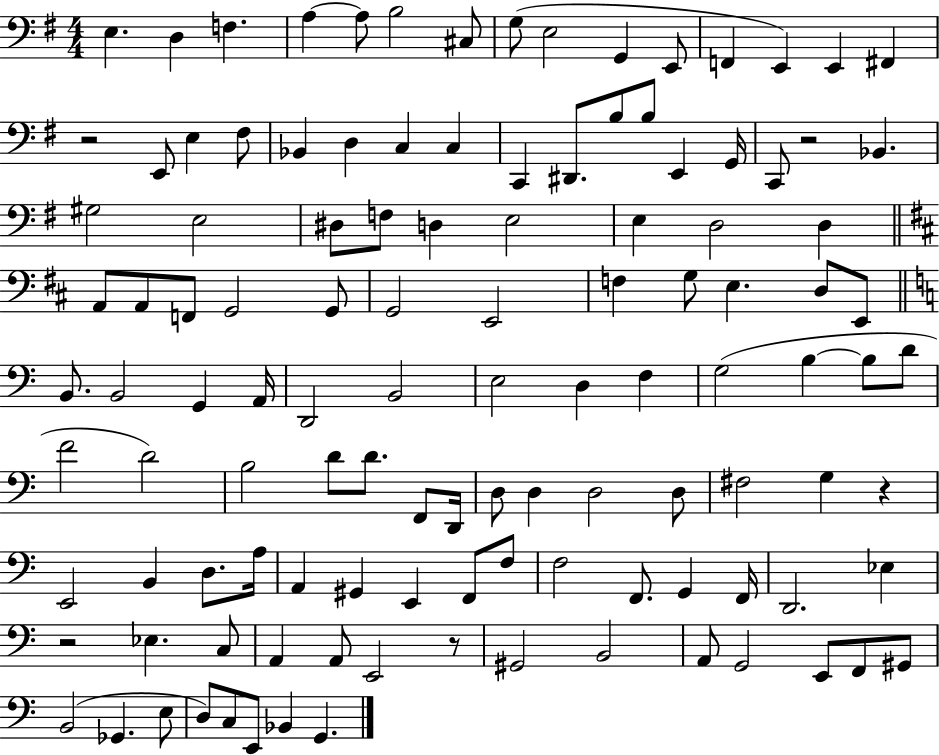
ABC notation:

X:1
T:
M:4/4
L:1/8
K:G clef=bass
E,3 D,2 =F,3 | A,2- A, B,4 ^C, | (G, E,4 G,,2 E,, | =F,,2 E,,2) E,,2 ^F,,2 |
z4 E,, E,2 F, | _B,,2 D,2 C,2 C,2 | C,,2 ^D,,3/2 B, B, E,,2 G,,/2 | C,, z4 _B,,3 |
^G,4 E,4 | ^D, =F, =D,2 E,4 | E,2 D,4 D,2 ||
K:D clef=bass
A,, A,, =F,, G,,4 G,, | G,,4 E,,4 | =F,2 G, E,3 D, E,, ||
K:Am clef=bass
B,,3/2 B,,4 G,,2 A,,/2 | D,,4 B,,4 | E,4 D,2 F,2 | (G,4 B,2- B, D |
F4 D4) | B,4 D D3/2 F,, D,,/2 | D, D,2 D,4 D, | ^F,4 G,2 z2 |
E,,4 B,,2 D,3/2 A,/2 | A,,2 ^G,,2 E,,2 F,, F, | F,4 F,,3/2 G,,2 F,,/2 | D,,6 _E,2 |
z4 _E,3 C, | A,,2 A,, E,,4 z | ^G,,4 B,,4 | A,, G,,4 E,, F,, ^G,, |
(B,,4 _G,,3 E, | D,) C, E,, _B,,2 G,,3 |]